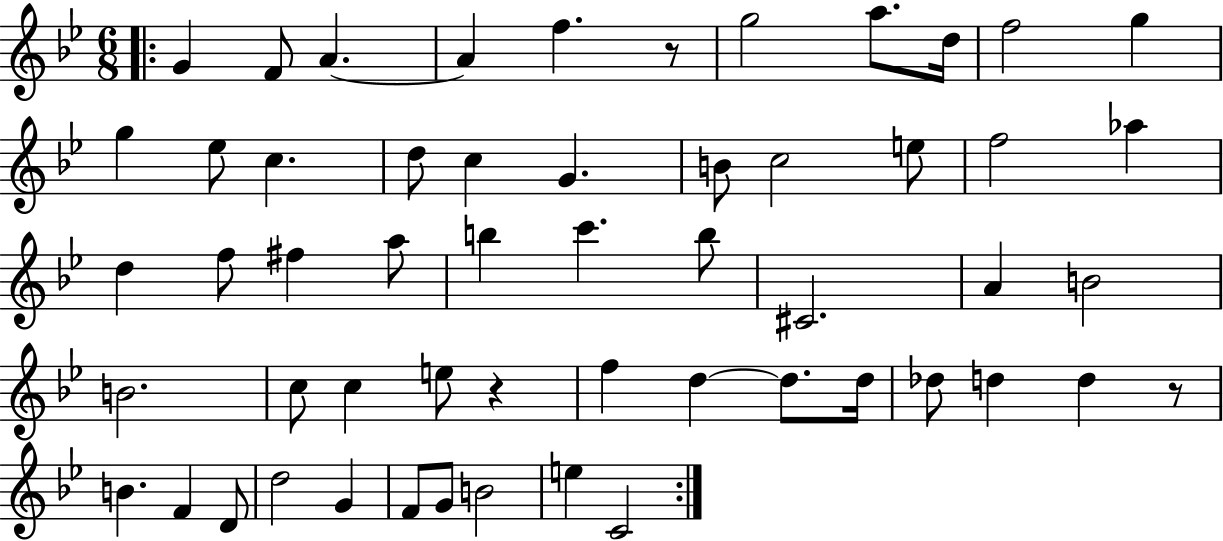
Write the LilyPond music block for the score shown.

{
  \clef treble
  \numericTimeSignature
  \time 6/8
  \key bes \major
  \repeat volta 2 { \bar ".|:" g'4 f'8 a'4.~ | a'4 f''4. r8 | g''2 a''8. d''16 | f''2 g''4 | \break g''4 ees''8 c''4. | d''8 c''4 g'4. | b'8 c''2 e''8 | f''2 aes''4 | \break d''4 f''8 fis''4 a''8 | b''4 c'''4. b''8 | cis'2. | a'4 b'2 | \break b'2. | c''8 c''4 e''8 r4 | f''4 d''4~ d''8. d''16 | des''8 d''4 d''4 r8 | \break b'4. f'4 d'8 | d''2 g'4 | f'8 g'8 b'2 | e''4 c'2 | \break }
}